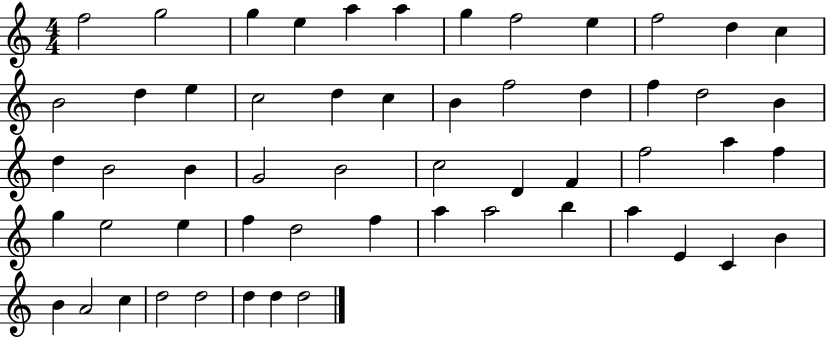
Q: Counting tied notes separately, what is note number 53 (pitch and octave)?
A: D5